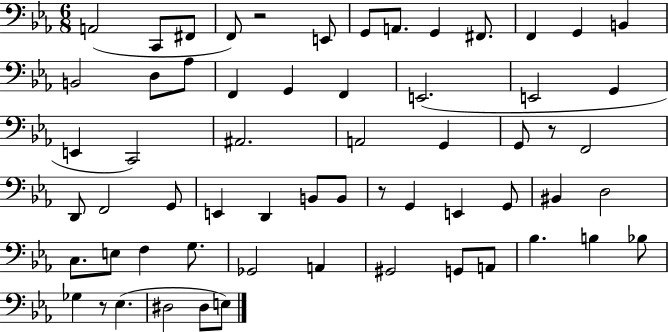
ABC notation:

X:1
T:
M:6/8
L:1/8
K:Eb clef=bass
(=A,,4 C,, ^F,, | F,,) z4 =E,, | G,, =A,,3/2 G,,2 ^F,,3/2 | F,,2 G,,2 =B,,2 |
=B,,4 D, A, | F,,2 G,,2 F,,2 | (=E,,6 | =E,,4 G,,2 |
=E,,2 C,,4) | ^A,,6 | =A,,4 G,,2 | G,, z F,,4 |
D,, F,,4 G,, | =E,,2 D,,2 =B,, =B,, | z G,,2 =E,,2 G,, | ^B,,2 D,4 |
C,3/2 =E, F,2 G,3/2 | _G,,4 =A,,2 | ^G,,4 =G,, =A,, | B,3 =B,2 _B, |
_G,2 z (E,3 | ^D,4 ^D, =E,) |]